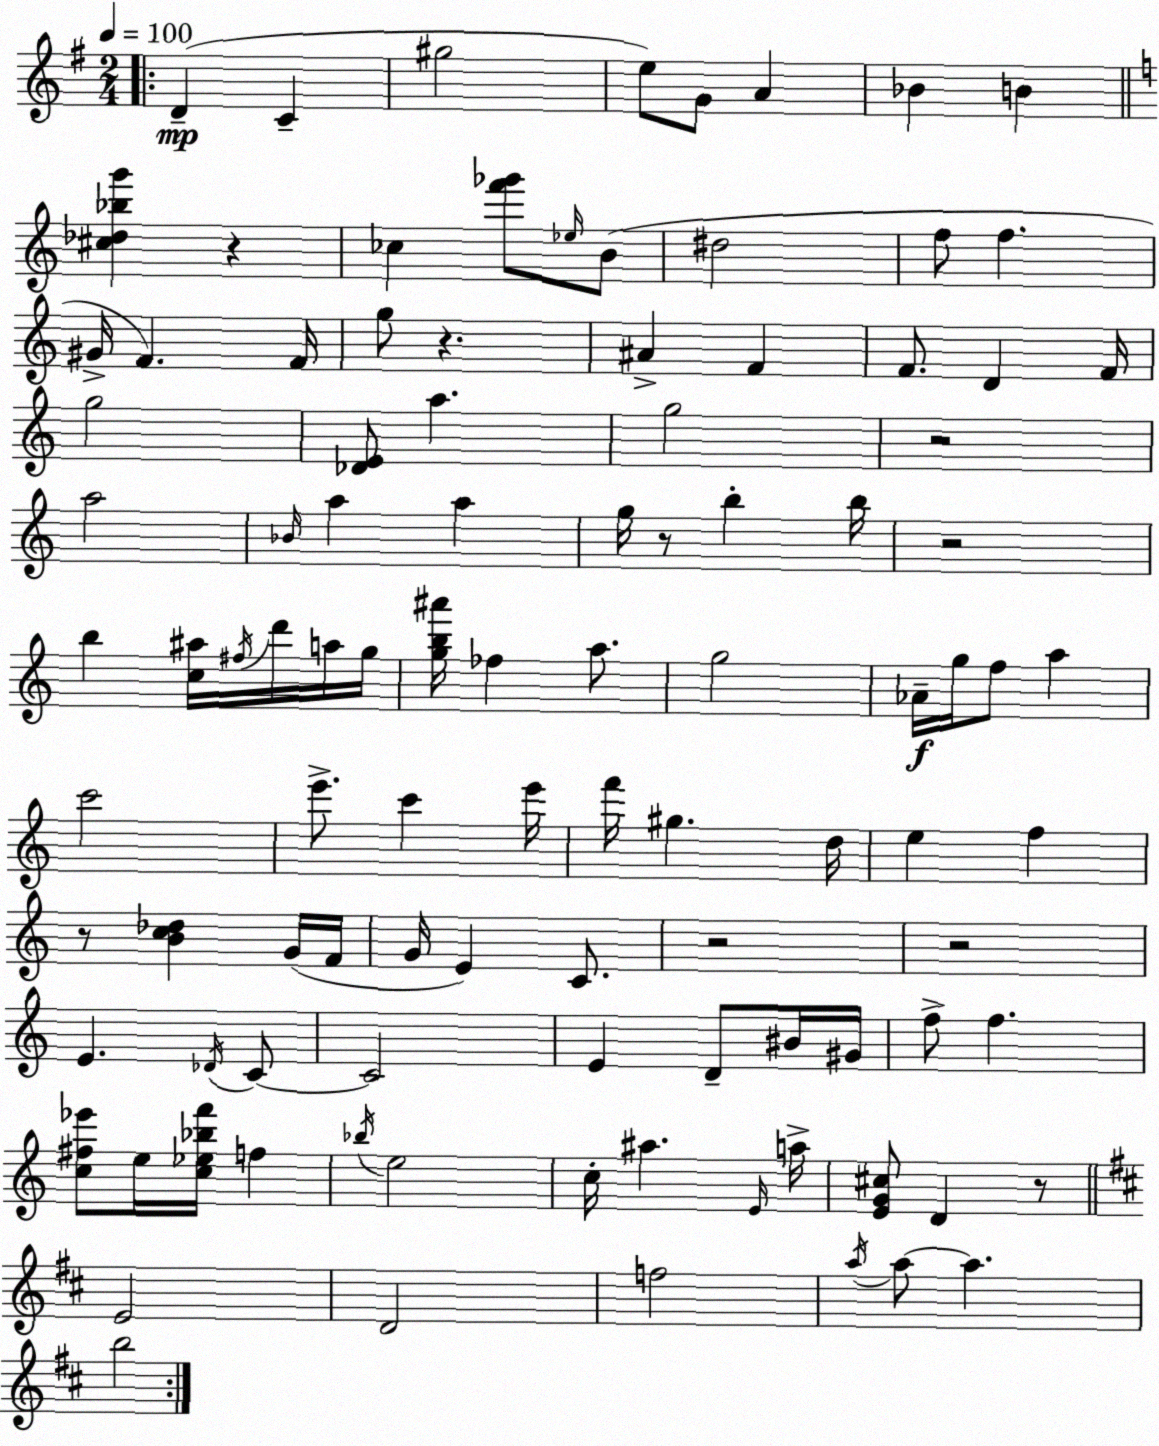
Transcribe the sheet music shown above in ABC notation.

X:1
T:
M:2/4
L:1/8
Q:1/4=100
K:Em
|: (!mp!!tenuto!D2 !tenuto!C2 | ^g4 | e) G A2 | _B2 =B2 ||
K:C
[^c_d_bg']2 z2 | _c2 [f'_g'] {_e/2} (B | ^d4 | f f3 |
!accent!^G/2 F3) F/2 | g z3 | !accent!^A2 F2 | F3/2 D2 F/2 |
g4 | [_DE] a3 | g4 | z4 |
a4 | {_B/2} a2 a2 | g/2 z .b2 b/2 | z4 |
b2 [c^a]/2 {/^f/2} d'/2 =a/2 g/2 | [gb^a']/2 _f2 =a3/2 | g4 | !f!!tenuto!_A/2 g/2 f =a2 |
c'4 | !accent!e'3/2 c'2 e'/2 | f'/2 ^g3 d/2 | e2 f2 |
z [Bc_d]2 (G/2 F/2 | G/2 E2) C3/2 | z4 | z4 |
E3 {/_D/2} C- | C4 | E2 !tenuto!D ^B/2 ^G/2 | !accent!f f3 |
[c^f_e'] =e/2 [c_e_b=f']/2 =f2 | {/_b/2} e4 | .c/2 ^a3 {E/2} !accent!=a/2 | [EG^c] D2 z ||
K:Bm
E4 | D4 | =f4 | {/a/2} a- a3 |
b4 :|